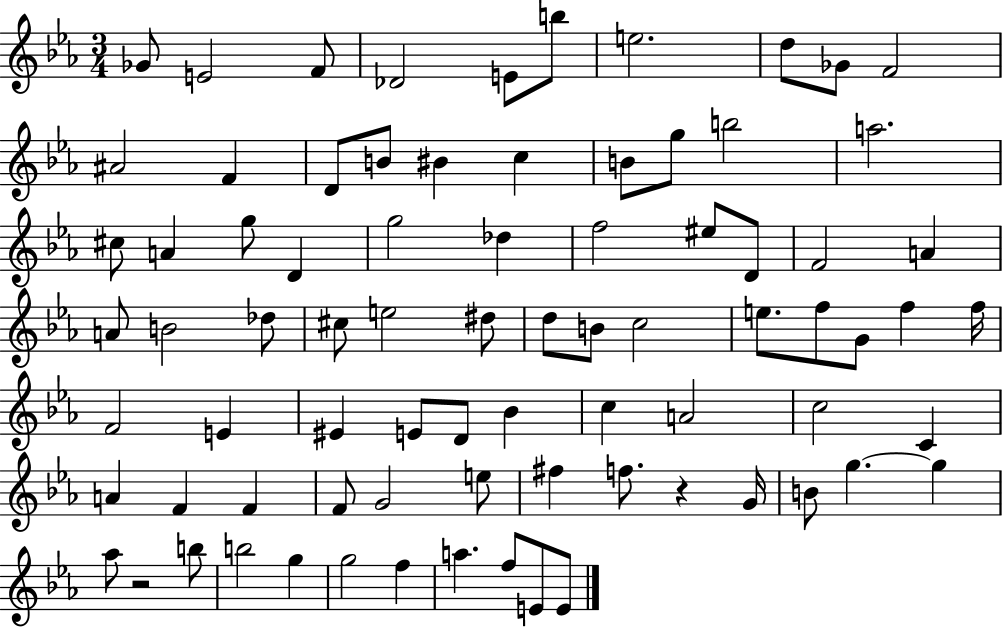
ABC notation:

X:1
T:
M:3/4
L:1/8
K:Eb
_G =E4 F | _D4 =E =b | =e6 | d _G F4 |
^A4 F2 | D =B ^B2 c2 | =B g =b4 | =a6 |
^c =A2 g D2 | g4 _d2 | f4 ^e D | F4 =A2 |
=A =B4 _d | ^c =e4 ^d | d =B c4 | =e3/2 f G f2 f/2 |
F4 =E2 | ^E2 =E D B2 | c2 =A4 | c4 C2 |
=A2 F2 F2 | F G4 =e | ^f2 =f3/2 z2 G/2 | =B g3- g2 |
a z4 =b | =b4 g2 | g4 f2 | =a3 f =E =E |]